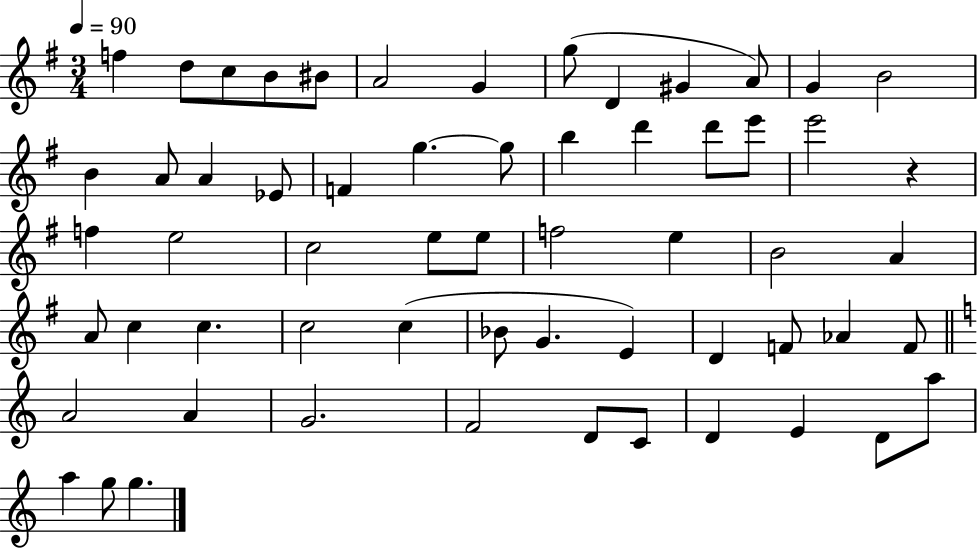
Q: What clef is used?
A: treble